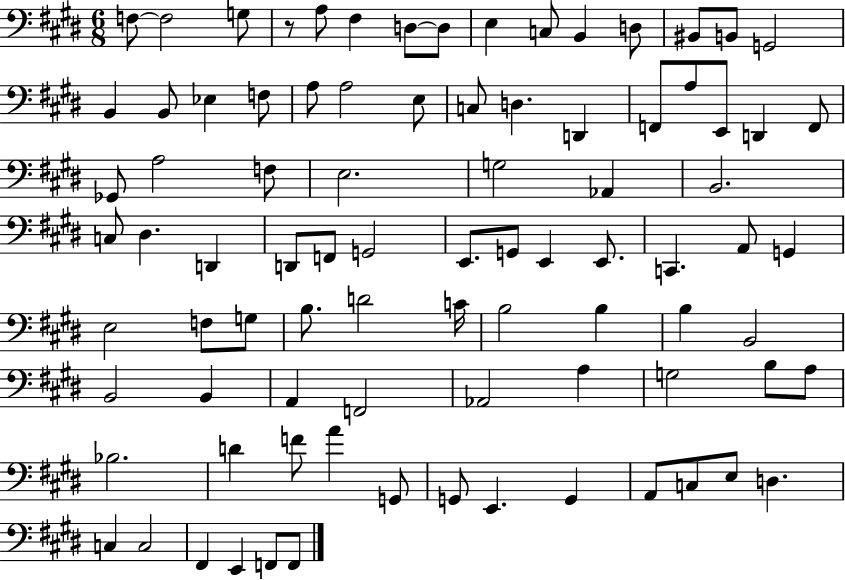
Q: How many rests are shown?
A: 1